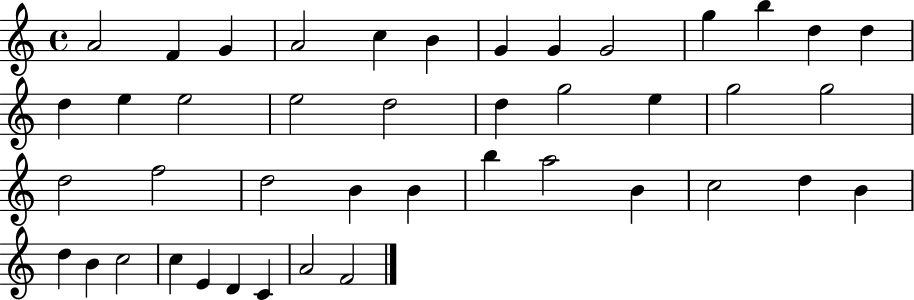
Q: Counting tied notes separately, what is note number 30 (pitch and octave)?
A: A5